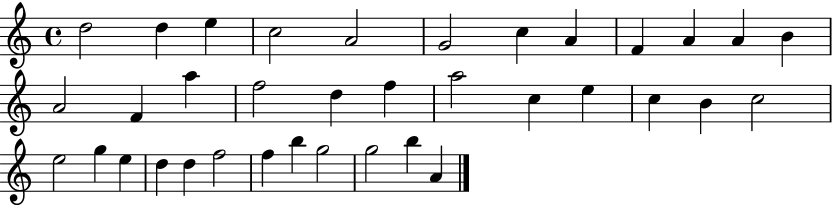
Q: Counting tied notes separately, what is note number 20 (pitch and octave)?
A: C5